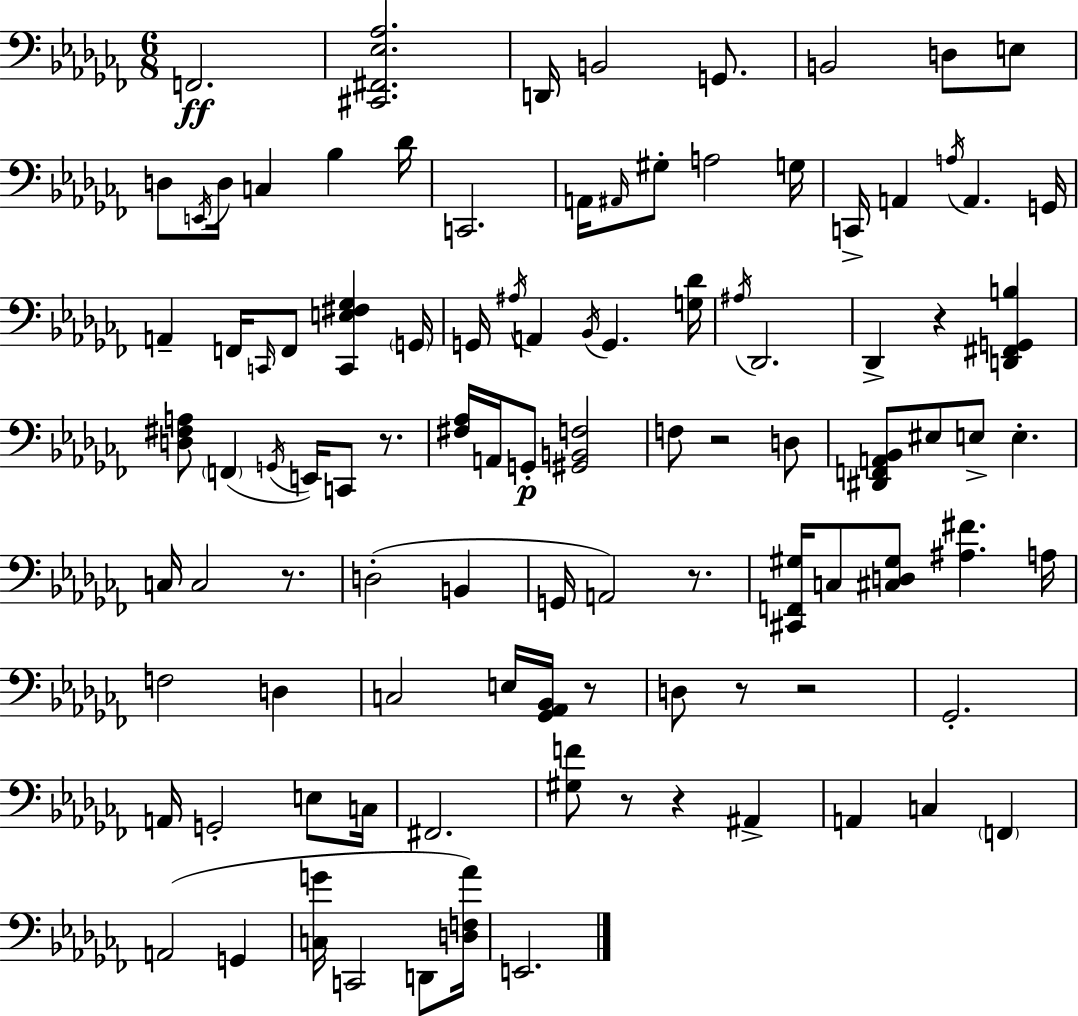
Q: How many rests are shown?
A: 10